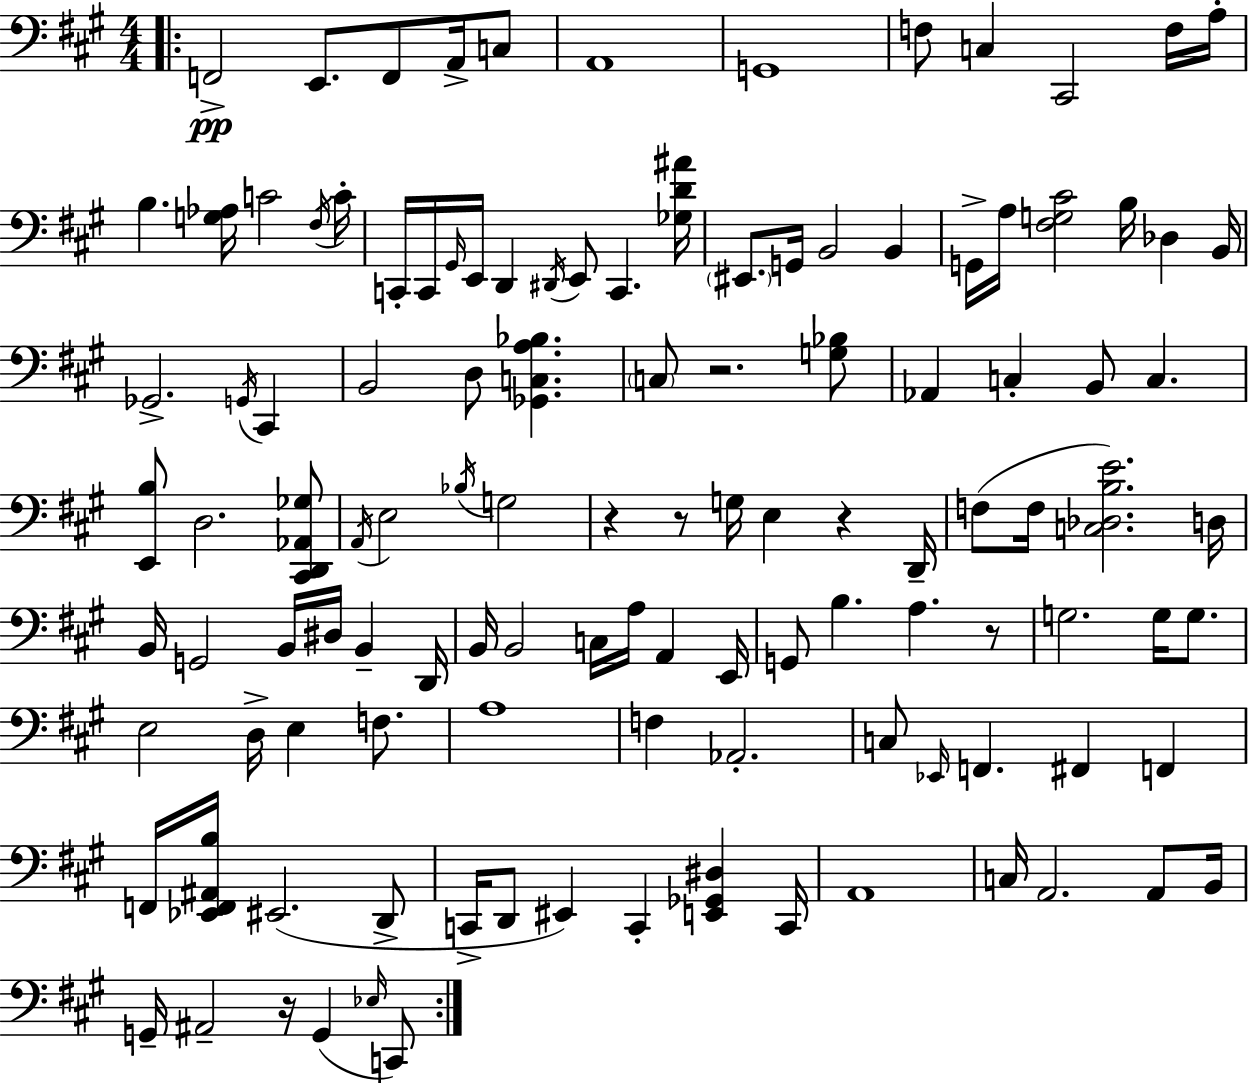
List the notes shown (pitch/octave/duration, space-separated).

F2/h E2/e. F2/e A2/s C3/e A2/w G2/w F3/e C3/q C#2/h F3/s A3/s B3/q. [G3,Ab3]/s C4/h {F#3/s} C4/s C2/s C2/s {G#2/s} E2/s D2/q {D#2/s} E2/e C2/q. [Gb3,D4,A#4]/s E#2/e. G2/s B2/h B2/q G2/s A3/s [F#3,G3,C#4]/h B3/s Db3/q B2/s Gb2/h. {G2/s} C#2/q B2/h D3/e [Gb2,C3,A3,Bb3]/q. C3/e R/h. [G3,Bb3]/e Ab2/q C3/q B2/e C3/q. [E2,B3]/e D3/h. [C#2,D2,Ab2,Gb3]/e {A2/s} E3/h {Bb3/s} G3/h R/q R/e G3/s E3/q R/q D2/s F3/e F3/s [C3,Db3,B3,E4]/h. D3/s B2/s G2/h B2/s D#3/s B2/q D2/s B2/s B2/h C3/s A3/s A2/q E2/s G2/e B3/q. A3/q. R/e G3/h. G3/s G3/e. E3/h D3/s E3/q F3/e. A3/w F3/q Ab2/h. C3/e {Eb2/s} F2/q. F#2/q F2/q F2/s [Eb2,F2,A#2,B3]/s E#2/h. D2/e C2/s D2/e E#2/q C2/q [E2,Gb2,D#3]/q C2/s A2/w C3/s A2/h. A2/e B2/s G2/s A#2/h R/s G2/q {Eb3/s} C2/e